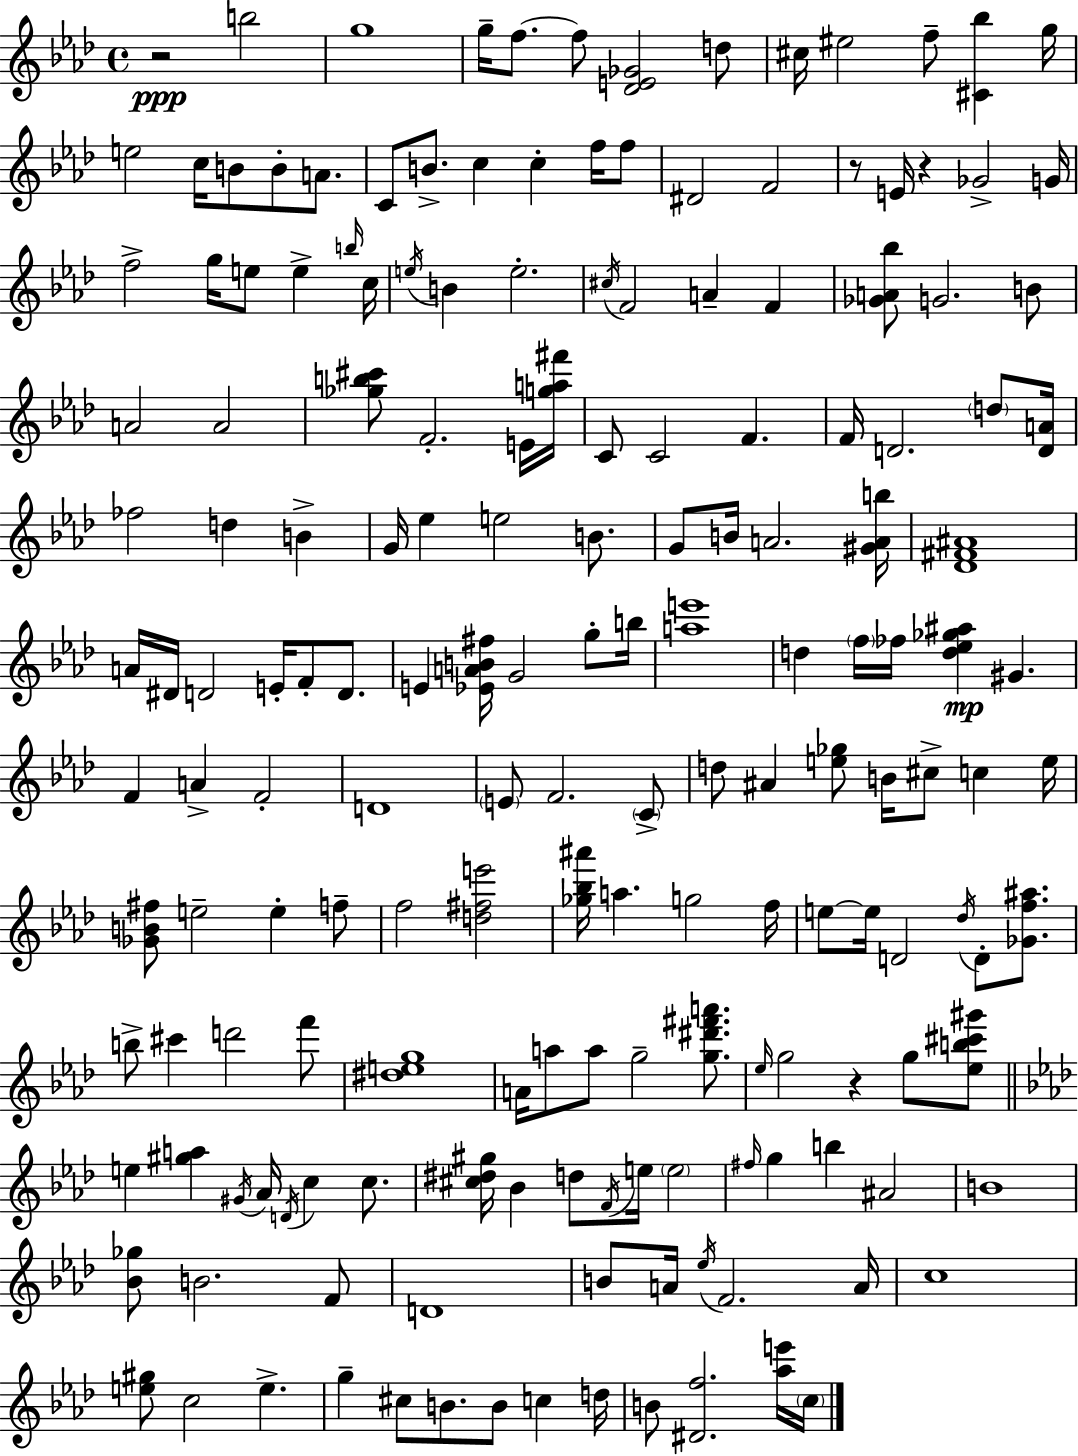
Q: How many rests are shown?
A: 4